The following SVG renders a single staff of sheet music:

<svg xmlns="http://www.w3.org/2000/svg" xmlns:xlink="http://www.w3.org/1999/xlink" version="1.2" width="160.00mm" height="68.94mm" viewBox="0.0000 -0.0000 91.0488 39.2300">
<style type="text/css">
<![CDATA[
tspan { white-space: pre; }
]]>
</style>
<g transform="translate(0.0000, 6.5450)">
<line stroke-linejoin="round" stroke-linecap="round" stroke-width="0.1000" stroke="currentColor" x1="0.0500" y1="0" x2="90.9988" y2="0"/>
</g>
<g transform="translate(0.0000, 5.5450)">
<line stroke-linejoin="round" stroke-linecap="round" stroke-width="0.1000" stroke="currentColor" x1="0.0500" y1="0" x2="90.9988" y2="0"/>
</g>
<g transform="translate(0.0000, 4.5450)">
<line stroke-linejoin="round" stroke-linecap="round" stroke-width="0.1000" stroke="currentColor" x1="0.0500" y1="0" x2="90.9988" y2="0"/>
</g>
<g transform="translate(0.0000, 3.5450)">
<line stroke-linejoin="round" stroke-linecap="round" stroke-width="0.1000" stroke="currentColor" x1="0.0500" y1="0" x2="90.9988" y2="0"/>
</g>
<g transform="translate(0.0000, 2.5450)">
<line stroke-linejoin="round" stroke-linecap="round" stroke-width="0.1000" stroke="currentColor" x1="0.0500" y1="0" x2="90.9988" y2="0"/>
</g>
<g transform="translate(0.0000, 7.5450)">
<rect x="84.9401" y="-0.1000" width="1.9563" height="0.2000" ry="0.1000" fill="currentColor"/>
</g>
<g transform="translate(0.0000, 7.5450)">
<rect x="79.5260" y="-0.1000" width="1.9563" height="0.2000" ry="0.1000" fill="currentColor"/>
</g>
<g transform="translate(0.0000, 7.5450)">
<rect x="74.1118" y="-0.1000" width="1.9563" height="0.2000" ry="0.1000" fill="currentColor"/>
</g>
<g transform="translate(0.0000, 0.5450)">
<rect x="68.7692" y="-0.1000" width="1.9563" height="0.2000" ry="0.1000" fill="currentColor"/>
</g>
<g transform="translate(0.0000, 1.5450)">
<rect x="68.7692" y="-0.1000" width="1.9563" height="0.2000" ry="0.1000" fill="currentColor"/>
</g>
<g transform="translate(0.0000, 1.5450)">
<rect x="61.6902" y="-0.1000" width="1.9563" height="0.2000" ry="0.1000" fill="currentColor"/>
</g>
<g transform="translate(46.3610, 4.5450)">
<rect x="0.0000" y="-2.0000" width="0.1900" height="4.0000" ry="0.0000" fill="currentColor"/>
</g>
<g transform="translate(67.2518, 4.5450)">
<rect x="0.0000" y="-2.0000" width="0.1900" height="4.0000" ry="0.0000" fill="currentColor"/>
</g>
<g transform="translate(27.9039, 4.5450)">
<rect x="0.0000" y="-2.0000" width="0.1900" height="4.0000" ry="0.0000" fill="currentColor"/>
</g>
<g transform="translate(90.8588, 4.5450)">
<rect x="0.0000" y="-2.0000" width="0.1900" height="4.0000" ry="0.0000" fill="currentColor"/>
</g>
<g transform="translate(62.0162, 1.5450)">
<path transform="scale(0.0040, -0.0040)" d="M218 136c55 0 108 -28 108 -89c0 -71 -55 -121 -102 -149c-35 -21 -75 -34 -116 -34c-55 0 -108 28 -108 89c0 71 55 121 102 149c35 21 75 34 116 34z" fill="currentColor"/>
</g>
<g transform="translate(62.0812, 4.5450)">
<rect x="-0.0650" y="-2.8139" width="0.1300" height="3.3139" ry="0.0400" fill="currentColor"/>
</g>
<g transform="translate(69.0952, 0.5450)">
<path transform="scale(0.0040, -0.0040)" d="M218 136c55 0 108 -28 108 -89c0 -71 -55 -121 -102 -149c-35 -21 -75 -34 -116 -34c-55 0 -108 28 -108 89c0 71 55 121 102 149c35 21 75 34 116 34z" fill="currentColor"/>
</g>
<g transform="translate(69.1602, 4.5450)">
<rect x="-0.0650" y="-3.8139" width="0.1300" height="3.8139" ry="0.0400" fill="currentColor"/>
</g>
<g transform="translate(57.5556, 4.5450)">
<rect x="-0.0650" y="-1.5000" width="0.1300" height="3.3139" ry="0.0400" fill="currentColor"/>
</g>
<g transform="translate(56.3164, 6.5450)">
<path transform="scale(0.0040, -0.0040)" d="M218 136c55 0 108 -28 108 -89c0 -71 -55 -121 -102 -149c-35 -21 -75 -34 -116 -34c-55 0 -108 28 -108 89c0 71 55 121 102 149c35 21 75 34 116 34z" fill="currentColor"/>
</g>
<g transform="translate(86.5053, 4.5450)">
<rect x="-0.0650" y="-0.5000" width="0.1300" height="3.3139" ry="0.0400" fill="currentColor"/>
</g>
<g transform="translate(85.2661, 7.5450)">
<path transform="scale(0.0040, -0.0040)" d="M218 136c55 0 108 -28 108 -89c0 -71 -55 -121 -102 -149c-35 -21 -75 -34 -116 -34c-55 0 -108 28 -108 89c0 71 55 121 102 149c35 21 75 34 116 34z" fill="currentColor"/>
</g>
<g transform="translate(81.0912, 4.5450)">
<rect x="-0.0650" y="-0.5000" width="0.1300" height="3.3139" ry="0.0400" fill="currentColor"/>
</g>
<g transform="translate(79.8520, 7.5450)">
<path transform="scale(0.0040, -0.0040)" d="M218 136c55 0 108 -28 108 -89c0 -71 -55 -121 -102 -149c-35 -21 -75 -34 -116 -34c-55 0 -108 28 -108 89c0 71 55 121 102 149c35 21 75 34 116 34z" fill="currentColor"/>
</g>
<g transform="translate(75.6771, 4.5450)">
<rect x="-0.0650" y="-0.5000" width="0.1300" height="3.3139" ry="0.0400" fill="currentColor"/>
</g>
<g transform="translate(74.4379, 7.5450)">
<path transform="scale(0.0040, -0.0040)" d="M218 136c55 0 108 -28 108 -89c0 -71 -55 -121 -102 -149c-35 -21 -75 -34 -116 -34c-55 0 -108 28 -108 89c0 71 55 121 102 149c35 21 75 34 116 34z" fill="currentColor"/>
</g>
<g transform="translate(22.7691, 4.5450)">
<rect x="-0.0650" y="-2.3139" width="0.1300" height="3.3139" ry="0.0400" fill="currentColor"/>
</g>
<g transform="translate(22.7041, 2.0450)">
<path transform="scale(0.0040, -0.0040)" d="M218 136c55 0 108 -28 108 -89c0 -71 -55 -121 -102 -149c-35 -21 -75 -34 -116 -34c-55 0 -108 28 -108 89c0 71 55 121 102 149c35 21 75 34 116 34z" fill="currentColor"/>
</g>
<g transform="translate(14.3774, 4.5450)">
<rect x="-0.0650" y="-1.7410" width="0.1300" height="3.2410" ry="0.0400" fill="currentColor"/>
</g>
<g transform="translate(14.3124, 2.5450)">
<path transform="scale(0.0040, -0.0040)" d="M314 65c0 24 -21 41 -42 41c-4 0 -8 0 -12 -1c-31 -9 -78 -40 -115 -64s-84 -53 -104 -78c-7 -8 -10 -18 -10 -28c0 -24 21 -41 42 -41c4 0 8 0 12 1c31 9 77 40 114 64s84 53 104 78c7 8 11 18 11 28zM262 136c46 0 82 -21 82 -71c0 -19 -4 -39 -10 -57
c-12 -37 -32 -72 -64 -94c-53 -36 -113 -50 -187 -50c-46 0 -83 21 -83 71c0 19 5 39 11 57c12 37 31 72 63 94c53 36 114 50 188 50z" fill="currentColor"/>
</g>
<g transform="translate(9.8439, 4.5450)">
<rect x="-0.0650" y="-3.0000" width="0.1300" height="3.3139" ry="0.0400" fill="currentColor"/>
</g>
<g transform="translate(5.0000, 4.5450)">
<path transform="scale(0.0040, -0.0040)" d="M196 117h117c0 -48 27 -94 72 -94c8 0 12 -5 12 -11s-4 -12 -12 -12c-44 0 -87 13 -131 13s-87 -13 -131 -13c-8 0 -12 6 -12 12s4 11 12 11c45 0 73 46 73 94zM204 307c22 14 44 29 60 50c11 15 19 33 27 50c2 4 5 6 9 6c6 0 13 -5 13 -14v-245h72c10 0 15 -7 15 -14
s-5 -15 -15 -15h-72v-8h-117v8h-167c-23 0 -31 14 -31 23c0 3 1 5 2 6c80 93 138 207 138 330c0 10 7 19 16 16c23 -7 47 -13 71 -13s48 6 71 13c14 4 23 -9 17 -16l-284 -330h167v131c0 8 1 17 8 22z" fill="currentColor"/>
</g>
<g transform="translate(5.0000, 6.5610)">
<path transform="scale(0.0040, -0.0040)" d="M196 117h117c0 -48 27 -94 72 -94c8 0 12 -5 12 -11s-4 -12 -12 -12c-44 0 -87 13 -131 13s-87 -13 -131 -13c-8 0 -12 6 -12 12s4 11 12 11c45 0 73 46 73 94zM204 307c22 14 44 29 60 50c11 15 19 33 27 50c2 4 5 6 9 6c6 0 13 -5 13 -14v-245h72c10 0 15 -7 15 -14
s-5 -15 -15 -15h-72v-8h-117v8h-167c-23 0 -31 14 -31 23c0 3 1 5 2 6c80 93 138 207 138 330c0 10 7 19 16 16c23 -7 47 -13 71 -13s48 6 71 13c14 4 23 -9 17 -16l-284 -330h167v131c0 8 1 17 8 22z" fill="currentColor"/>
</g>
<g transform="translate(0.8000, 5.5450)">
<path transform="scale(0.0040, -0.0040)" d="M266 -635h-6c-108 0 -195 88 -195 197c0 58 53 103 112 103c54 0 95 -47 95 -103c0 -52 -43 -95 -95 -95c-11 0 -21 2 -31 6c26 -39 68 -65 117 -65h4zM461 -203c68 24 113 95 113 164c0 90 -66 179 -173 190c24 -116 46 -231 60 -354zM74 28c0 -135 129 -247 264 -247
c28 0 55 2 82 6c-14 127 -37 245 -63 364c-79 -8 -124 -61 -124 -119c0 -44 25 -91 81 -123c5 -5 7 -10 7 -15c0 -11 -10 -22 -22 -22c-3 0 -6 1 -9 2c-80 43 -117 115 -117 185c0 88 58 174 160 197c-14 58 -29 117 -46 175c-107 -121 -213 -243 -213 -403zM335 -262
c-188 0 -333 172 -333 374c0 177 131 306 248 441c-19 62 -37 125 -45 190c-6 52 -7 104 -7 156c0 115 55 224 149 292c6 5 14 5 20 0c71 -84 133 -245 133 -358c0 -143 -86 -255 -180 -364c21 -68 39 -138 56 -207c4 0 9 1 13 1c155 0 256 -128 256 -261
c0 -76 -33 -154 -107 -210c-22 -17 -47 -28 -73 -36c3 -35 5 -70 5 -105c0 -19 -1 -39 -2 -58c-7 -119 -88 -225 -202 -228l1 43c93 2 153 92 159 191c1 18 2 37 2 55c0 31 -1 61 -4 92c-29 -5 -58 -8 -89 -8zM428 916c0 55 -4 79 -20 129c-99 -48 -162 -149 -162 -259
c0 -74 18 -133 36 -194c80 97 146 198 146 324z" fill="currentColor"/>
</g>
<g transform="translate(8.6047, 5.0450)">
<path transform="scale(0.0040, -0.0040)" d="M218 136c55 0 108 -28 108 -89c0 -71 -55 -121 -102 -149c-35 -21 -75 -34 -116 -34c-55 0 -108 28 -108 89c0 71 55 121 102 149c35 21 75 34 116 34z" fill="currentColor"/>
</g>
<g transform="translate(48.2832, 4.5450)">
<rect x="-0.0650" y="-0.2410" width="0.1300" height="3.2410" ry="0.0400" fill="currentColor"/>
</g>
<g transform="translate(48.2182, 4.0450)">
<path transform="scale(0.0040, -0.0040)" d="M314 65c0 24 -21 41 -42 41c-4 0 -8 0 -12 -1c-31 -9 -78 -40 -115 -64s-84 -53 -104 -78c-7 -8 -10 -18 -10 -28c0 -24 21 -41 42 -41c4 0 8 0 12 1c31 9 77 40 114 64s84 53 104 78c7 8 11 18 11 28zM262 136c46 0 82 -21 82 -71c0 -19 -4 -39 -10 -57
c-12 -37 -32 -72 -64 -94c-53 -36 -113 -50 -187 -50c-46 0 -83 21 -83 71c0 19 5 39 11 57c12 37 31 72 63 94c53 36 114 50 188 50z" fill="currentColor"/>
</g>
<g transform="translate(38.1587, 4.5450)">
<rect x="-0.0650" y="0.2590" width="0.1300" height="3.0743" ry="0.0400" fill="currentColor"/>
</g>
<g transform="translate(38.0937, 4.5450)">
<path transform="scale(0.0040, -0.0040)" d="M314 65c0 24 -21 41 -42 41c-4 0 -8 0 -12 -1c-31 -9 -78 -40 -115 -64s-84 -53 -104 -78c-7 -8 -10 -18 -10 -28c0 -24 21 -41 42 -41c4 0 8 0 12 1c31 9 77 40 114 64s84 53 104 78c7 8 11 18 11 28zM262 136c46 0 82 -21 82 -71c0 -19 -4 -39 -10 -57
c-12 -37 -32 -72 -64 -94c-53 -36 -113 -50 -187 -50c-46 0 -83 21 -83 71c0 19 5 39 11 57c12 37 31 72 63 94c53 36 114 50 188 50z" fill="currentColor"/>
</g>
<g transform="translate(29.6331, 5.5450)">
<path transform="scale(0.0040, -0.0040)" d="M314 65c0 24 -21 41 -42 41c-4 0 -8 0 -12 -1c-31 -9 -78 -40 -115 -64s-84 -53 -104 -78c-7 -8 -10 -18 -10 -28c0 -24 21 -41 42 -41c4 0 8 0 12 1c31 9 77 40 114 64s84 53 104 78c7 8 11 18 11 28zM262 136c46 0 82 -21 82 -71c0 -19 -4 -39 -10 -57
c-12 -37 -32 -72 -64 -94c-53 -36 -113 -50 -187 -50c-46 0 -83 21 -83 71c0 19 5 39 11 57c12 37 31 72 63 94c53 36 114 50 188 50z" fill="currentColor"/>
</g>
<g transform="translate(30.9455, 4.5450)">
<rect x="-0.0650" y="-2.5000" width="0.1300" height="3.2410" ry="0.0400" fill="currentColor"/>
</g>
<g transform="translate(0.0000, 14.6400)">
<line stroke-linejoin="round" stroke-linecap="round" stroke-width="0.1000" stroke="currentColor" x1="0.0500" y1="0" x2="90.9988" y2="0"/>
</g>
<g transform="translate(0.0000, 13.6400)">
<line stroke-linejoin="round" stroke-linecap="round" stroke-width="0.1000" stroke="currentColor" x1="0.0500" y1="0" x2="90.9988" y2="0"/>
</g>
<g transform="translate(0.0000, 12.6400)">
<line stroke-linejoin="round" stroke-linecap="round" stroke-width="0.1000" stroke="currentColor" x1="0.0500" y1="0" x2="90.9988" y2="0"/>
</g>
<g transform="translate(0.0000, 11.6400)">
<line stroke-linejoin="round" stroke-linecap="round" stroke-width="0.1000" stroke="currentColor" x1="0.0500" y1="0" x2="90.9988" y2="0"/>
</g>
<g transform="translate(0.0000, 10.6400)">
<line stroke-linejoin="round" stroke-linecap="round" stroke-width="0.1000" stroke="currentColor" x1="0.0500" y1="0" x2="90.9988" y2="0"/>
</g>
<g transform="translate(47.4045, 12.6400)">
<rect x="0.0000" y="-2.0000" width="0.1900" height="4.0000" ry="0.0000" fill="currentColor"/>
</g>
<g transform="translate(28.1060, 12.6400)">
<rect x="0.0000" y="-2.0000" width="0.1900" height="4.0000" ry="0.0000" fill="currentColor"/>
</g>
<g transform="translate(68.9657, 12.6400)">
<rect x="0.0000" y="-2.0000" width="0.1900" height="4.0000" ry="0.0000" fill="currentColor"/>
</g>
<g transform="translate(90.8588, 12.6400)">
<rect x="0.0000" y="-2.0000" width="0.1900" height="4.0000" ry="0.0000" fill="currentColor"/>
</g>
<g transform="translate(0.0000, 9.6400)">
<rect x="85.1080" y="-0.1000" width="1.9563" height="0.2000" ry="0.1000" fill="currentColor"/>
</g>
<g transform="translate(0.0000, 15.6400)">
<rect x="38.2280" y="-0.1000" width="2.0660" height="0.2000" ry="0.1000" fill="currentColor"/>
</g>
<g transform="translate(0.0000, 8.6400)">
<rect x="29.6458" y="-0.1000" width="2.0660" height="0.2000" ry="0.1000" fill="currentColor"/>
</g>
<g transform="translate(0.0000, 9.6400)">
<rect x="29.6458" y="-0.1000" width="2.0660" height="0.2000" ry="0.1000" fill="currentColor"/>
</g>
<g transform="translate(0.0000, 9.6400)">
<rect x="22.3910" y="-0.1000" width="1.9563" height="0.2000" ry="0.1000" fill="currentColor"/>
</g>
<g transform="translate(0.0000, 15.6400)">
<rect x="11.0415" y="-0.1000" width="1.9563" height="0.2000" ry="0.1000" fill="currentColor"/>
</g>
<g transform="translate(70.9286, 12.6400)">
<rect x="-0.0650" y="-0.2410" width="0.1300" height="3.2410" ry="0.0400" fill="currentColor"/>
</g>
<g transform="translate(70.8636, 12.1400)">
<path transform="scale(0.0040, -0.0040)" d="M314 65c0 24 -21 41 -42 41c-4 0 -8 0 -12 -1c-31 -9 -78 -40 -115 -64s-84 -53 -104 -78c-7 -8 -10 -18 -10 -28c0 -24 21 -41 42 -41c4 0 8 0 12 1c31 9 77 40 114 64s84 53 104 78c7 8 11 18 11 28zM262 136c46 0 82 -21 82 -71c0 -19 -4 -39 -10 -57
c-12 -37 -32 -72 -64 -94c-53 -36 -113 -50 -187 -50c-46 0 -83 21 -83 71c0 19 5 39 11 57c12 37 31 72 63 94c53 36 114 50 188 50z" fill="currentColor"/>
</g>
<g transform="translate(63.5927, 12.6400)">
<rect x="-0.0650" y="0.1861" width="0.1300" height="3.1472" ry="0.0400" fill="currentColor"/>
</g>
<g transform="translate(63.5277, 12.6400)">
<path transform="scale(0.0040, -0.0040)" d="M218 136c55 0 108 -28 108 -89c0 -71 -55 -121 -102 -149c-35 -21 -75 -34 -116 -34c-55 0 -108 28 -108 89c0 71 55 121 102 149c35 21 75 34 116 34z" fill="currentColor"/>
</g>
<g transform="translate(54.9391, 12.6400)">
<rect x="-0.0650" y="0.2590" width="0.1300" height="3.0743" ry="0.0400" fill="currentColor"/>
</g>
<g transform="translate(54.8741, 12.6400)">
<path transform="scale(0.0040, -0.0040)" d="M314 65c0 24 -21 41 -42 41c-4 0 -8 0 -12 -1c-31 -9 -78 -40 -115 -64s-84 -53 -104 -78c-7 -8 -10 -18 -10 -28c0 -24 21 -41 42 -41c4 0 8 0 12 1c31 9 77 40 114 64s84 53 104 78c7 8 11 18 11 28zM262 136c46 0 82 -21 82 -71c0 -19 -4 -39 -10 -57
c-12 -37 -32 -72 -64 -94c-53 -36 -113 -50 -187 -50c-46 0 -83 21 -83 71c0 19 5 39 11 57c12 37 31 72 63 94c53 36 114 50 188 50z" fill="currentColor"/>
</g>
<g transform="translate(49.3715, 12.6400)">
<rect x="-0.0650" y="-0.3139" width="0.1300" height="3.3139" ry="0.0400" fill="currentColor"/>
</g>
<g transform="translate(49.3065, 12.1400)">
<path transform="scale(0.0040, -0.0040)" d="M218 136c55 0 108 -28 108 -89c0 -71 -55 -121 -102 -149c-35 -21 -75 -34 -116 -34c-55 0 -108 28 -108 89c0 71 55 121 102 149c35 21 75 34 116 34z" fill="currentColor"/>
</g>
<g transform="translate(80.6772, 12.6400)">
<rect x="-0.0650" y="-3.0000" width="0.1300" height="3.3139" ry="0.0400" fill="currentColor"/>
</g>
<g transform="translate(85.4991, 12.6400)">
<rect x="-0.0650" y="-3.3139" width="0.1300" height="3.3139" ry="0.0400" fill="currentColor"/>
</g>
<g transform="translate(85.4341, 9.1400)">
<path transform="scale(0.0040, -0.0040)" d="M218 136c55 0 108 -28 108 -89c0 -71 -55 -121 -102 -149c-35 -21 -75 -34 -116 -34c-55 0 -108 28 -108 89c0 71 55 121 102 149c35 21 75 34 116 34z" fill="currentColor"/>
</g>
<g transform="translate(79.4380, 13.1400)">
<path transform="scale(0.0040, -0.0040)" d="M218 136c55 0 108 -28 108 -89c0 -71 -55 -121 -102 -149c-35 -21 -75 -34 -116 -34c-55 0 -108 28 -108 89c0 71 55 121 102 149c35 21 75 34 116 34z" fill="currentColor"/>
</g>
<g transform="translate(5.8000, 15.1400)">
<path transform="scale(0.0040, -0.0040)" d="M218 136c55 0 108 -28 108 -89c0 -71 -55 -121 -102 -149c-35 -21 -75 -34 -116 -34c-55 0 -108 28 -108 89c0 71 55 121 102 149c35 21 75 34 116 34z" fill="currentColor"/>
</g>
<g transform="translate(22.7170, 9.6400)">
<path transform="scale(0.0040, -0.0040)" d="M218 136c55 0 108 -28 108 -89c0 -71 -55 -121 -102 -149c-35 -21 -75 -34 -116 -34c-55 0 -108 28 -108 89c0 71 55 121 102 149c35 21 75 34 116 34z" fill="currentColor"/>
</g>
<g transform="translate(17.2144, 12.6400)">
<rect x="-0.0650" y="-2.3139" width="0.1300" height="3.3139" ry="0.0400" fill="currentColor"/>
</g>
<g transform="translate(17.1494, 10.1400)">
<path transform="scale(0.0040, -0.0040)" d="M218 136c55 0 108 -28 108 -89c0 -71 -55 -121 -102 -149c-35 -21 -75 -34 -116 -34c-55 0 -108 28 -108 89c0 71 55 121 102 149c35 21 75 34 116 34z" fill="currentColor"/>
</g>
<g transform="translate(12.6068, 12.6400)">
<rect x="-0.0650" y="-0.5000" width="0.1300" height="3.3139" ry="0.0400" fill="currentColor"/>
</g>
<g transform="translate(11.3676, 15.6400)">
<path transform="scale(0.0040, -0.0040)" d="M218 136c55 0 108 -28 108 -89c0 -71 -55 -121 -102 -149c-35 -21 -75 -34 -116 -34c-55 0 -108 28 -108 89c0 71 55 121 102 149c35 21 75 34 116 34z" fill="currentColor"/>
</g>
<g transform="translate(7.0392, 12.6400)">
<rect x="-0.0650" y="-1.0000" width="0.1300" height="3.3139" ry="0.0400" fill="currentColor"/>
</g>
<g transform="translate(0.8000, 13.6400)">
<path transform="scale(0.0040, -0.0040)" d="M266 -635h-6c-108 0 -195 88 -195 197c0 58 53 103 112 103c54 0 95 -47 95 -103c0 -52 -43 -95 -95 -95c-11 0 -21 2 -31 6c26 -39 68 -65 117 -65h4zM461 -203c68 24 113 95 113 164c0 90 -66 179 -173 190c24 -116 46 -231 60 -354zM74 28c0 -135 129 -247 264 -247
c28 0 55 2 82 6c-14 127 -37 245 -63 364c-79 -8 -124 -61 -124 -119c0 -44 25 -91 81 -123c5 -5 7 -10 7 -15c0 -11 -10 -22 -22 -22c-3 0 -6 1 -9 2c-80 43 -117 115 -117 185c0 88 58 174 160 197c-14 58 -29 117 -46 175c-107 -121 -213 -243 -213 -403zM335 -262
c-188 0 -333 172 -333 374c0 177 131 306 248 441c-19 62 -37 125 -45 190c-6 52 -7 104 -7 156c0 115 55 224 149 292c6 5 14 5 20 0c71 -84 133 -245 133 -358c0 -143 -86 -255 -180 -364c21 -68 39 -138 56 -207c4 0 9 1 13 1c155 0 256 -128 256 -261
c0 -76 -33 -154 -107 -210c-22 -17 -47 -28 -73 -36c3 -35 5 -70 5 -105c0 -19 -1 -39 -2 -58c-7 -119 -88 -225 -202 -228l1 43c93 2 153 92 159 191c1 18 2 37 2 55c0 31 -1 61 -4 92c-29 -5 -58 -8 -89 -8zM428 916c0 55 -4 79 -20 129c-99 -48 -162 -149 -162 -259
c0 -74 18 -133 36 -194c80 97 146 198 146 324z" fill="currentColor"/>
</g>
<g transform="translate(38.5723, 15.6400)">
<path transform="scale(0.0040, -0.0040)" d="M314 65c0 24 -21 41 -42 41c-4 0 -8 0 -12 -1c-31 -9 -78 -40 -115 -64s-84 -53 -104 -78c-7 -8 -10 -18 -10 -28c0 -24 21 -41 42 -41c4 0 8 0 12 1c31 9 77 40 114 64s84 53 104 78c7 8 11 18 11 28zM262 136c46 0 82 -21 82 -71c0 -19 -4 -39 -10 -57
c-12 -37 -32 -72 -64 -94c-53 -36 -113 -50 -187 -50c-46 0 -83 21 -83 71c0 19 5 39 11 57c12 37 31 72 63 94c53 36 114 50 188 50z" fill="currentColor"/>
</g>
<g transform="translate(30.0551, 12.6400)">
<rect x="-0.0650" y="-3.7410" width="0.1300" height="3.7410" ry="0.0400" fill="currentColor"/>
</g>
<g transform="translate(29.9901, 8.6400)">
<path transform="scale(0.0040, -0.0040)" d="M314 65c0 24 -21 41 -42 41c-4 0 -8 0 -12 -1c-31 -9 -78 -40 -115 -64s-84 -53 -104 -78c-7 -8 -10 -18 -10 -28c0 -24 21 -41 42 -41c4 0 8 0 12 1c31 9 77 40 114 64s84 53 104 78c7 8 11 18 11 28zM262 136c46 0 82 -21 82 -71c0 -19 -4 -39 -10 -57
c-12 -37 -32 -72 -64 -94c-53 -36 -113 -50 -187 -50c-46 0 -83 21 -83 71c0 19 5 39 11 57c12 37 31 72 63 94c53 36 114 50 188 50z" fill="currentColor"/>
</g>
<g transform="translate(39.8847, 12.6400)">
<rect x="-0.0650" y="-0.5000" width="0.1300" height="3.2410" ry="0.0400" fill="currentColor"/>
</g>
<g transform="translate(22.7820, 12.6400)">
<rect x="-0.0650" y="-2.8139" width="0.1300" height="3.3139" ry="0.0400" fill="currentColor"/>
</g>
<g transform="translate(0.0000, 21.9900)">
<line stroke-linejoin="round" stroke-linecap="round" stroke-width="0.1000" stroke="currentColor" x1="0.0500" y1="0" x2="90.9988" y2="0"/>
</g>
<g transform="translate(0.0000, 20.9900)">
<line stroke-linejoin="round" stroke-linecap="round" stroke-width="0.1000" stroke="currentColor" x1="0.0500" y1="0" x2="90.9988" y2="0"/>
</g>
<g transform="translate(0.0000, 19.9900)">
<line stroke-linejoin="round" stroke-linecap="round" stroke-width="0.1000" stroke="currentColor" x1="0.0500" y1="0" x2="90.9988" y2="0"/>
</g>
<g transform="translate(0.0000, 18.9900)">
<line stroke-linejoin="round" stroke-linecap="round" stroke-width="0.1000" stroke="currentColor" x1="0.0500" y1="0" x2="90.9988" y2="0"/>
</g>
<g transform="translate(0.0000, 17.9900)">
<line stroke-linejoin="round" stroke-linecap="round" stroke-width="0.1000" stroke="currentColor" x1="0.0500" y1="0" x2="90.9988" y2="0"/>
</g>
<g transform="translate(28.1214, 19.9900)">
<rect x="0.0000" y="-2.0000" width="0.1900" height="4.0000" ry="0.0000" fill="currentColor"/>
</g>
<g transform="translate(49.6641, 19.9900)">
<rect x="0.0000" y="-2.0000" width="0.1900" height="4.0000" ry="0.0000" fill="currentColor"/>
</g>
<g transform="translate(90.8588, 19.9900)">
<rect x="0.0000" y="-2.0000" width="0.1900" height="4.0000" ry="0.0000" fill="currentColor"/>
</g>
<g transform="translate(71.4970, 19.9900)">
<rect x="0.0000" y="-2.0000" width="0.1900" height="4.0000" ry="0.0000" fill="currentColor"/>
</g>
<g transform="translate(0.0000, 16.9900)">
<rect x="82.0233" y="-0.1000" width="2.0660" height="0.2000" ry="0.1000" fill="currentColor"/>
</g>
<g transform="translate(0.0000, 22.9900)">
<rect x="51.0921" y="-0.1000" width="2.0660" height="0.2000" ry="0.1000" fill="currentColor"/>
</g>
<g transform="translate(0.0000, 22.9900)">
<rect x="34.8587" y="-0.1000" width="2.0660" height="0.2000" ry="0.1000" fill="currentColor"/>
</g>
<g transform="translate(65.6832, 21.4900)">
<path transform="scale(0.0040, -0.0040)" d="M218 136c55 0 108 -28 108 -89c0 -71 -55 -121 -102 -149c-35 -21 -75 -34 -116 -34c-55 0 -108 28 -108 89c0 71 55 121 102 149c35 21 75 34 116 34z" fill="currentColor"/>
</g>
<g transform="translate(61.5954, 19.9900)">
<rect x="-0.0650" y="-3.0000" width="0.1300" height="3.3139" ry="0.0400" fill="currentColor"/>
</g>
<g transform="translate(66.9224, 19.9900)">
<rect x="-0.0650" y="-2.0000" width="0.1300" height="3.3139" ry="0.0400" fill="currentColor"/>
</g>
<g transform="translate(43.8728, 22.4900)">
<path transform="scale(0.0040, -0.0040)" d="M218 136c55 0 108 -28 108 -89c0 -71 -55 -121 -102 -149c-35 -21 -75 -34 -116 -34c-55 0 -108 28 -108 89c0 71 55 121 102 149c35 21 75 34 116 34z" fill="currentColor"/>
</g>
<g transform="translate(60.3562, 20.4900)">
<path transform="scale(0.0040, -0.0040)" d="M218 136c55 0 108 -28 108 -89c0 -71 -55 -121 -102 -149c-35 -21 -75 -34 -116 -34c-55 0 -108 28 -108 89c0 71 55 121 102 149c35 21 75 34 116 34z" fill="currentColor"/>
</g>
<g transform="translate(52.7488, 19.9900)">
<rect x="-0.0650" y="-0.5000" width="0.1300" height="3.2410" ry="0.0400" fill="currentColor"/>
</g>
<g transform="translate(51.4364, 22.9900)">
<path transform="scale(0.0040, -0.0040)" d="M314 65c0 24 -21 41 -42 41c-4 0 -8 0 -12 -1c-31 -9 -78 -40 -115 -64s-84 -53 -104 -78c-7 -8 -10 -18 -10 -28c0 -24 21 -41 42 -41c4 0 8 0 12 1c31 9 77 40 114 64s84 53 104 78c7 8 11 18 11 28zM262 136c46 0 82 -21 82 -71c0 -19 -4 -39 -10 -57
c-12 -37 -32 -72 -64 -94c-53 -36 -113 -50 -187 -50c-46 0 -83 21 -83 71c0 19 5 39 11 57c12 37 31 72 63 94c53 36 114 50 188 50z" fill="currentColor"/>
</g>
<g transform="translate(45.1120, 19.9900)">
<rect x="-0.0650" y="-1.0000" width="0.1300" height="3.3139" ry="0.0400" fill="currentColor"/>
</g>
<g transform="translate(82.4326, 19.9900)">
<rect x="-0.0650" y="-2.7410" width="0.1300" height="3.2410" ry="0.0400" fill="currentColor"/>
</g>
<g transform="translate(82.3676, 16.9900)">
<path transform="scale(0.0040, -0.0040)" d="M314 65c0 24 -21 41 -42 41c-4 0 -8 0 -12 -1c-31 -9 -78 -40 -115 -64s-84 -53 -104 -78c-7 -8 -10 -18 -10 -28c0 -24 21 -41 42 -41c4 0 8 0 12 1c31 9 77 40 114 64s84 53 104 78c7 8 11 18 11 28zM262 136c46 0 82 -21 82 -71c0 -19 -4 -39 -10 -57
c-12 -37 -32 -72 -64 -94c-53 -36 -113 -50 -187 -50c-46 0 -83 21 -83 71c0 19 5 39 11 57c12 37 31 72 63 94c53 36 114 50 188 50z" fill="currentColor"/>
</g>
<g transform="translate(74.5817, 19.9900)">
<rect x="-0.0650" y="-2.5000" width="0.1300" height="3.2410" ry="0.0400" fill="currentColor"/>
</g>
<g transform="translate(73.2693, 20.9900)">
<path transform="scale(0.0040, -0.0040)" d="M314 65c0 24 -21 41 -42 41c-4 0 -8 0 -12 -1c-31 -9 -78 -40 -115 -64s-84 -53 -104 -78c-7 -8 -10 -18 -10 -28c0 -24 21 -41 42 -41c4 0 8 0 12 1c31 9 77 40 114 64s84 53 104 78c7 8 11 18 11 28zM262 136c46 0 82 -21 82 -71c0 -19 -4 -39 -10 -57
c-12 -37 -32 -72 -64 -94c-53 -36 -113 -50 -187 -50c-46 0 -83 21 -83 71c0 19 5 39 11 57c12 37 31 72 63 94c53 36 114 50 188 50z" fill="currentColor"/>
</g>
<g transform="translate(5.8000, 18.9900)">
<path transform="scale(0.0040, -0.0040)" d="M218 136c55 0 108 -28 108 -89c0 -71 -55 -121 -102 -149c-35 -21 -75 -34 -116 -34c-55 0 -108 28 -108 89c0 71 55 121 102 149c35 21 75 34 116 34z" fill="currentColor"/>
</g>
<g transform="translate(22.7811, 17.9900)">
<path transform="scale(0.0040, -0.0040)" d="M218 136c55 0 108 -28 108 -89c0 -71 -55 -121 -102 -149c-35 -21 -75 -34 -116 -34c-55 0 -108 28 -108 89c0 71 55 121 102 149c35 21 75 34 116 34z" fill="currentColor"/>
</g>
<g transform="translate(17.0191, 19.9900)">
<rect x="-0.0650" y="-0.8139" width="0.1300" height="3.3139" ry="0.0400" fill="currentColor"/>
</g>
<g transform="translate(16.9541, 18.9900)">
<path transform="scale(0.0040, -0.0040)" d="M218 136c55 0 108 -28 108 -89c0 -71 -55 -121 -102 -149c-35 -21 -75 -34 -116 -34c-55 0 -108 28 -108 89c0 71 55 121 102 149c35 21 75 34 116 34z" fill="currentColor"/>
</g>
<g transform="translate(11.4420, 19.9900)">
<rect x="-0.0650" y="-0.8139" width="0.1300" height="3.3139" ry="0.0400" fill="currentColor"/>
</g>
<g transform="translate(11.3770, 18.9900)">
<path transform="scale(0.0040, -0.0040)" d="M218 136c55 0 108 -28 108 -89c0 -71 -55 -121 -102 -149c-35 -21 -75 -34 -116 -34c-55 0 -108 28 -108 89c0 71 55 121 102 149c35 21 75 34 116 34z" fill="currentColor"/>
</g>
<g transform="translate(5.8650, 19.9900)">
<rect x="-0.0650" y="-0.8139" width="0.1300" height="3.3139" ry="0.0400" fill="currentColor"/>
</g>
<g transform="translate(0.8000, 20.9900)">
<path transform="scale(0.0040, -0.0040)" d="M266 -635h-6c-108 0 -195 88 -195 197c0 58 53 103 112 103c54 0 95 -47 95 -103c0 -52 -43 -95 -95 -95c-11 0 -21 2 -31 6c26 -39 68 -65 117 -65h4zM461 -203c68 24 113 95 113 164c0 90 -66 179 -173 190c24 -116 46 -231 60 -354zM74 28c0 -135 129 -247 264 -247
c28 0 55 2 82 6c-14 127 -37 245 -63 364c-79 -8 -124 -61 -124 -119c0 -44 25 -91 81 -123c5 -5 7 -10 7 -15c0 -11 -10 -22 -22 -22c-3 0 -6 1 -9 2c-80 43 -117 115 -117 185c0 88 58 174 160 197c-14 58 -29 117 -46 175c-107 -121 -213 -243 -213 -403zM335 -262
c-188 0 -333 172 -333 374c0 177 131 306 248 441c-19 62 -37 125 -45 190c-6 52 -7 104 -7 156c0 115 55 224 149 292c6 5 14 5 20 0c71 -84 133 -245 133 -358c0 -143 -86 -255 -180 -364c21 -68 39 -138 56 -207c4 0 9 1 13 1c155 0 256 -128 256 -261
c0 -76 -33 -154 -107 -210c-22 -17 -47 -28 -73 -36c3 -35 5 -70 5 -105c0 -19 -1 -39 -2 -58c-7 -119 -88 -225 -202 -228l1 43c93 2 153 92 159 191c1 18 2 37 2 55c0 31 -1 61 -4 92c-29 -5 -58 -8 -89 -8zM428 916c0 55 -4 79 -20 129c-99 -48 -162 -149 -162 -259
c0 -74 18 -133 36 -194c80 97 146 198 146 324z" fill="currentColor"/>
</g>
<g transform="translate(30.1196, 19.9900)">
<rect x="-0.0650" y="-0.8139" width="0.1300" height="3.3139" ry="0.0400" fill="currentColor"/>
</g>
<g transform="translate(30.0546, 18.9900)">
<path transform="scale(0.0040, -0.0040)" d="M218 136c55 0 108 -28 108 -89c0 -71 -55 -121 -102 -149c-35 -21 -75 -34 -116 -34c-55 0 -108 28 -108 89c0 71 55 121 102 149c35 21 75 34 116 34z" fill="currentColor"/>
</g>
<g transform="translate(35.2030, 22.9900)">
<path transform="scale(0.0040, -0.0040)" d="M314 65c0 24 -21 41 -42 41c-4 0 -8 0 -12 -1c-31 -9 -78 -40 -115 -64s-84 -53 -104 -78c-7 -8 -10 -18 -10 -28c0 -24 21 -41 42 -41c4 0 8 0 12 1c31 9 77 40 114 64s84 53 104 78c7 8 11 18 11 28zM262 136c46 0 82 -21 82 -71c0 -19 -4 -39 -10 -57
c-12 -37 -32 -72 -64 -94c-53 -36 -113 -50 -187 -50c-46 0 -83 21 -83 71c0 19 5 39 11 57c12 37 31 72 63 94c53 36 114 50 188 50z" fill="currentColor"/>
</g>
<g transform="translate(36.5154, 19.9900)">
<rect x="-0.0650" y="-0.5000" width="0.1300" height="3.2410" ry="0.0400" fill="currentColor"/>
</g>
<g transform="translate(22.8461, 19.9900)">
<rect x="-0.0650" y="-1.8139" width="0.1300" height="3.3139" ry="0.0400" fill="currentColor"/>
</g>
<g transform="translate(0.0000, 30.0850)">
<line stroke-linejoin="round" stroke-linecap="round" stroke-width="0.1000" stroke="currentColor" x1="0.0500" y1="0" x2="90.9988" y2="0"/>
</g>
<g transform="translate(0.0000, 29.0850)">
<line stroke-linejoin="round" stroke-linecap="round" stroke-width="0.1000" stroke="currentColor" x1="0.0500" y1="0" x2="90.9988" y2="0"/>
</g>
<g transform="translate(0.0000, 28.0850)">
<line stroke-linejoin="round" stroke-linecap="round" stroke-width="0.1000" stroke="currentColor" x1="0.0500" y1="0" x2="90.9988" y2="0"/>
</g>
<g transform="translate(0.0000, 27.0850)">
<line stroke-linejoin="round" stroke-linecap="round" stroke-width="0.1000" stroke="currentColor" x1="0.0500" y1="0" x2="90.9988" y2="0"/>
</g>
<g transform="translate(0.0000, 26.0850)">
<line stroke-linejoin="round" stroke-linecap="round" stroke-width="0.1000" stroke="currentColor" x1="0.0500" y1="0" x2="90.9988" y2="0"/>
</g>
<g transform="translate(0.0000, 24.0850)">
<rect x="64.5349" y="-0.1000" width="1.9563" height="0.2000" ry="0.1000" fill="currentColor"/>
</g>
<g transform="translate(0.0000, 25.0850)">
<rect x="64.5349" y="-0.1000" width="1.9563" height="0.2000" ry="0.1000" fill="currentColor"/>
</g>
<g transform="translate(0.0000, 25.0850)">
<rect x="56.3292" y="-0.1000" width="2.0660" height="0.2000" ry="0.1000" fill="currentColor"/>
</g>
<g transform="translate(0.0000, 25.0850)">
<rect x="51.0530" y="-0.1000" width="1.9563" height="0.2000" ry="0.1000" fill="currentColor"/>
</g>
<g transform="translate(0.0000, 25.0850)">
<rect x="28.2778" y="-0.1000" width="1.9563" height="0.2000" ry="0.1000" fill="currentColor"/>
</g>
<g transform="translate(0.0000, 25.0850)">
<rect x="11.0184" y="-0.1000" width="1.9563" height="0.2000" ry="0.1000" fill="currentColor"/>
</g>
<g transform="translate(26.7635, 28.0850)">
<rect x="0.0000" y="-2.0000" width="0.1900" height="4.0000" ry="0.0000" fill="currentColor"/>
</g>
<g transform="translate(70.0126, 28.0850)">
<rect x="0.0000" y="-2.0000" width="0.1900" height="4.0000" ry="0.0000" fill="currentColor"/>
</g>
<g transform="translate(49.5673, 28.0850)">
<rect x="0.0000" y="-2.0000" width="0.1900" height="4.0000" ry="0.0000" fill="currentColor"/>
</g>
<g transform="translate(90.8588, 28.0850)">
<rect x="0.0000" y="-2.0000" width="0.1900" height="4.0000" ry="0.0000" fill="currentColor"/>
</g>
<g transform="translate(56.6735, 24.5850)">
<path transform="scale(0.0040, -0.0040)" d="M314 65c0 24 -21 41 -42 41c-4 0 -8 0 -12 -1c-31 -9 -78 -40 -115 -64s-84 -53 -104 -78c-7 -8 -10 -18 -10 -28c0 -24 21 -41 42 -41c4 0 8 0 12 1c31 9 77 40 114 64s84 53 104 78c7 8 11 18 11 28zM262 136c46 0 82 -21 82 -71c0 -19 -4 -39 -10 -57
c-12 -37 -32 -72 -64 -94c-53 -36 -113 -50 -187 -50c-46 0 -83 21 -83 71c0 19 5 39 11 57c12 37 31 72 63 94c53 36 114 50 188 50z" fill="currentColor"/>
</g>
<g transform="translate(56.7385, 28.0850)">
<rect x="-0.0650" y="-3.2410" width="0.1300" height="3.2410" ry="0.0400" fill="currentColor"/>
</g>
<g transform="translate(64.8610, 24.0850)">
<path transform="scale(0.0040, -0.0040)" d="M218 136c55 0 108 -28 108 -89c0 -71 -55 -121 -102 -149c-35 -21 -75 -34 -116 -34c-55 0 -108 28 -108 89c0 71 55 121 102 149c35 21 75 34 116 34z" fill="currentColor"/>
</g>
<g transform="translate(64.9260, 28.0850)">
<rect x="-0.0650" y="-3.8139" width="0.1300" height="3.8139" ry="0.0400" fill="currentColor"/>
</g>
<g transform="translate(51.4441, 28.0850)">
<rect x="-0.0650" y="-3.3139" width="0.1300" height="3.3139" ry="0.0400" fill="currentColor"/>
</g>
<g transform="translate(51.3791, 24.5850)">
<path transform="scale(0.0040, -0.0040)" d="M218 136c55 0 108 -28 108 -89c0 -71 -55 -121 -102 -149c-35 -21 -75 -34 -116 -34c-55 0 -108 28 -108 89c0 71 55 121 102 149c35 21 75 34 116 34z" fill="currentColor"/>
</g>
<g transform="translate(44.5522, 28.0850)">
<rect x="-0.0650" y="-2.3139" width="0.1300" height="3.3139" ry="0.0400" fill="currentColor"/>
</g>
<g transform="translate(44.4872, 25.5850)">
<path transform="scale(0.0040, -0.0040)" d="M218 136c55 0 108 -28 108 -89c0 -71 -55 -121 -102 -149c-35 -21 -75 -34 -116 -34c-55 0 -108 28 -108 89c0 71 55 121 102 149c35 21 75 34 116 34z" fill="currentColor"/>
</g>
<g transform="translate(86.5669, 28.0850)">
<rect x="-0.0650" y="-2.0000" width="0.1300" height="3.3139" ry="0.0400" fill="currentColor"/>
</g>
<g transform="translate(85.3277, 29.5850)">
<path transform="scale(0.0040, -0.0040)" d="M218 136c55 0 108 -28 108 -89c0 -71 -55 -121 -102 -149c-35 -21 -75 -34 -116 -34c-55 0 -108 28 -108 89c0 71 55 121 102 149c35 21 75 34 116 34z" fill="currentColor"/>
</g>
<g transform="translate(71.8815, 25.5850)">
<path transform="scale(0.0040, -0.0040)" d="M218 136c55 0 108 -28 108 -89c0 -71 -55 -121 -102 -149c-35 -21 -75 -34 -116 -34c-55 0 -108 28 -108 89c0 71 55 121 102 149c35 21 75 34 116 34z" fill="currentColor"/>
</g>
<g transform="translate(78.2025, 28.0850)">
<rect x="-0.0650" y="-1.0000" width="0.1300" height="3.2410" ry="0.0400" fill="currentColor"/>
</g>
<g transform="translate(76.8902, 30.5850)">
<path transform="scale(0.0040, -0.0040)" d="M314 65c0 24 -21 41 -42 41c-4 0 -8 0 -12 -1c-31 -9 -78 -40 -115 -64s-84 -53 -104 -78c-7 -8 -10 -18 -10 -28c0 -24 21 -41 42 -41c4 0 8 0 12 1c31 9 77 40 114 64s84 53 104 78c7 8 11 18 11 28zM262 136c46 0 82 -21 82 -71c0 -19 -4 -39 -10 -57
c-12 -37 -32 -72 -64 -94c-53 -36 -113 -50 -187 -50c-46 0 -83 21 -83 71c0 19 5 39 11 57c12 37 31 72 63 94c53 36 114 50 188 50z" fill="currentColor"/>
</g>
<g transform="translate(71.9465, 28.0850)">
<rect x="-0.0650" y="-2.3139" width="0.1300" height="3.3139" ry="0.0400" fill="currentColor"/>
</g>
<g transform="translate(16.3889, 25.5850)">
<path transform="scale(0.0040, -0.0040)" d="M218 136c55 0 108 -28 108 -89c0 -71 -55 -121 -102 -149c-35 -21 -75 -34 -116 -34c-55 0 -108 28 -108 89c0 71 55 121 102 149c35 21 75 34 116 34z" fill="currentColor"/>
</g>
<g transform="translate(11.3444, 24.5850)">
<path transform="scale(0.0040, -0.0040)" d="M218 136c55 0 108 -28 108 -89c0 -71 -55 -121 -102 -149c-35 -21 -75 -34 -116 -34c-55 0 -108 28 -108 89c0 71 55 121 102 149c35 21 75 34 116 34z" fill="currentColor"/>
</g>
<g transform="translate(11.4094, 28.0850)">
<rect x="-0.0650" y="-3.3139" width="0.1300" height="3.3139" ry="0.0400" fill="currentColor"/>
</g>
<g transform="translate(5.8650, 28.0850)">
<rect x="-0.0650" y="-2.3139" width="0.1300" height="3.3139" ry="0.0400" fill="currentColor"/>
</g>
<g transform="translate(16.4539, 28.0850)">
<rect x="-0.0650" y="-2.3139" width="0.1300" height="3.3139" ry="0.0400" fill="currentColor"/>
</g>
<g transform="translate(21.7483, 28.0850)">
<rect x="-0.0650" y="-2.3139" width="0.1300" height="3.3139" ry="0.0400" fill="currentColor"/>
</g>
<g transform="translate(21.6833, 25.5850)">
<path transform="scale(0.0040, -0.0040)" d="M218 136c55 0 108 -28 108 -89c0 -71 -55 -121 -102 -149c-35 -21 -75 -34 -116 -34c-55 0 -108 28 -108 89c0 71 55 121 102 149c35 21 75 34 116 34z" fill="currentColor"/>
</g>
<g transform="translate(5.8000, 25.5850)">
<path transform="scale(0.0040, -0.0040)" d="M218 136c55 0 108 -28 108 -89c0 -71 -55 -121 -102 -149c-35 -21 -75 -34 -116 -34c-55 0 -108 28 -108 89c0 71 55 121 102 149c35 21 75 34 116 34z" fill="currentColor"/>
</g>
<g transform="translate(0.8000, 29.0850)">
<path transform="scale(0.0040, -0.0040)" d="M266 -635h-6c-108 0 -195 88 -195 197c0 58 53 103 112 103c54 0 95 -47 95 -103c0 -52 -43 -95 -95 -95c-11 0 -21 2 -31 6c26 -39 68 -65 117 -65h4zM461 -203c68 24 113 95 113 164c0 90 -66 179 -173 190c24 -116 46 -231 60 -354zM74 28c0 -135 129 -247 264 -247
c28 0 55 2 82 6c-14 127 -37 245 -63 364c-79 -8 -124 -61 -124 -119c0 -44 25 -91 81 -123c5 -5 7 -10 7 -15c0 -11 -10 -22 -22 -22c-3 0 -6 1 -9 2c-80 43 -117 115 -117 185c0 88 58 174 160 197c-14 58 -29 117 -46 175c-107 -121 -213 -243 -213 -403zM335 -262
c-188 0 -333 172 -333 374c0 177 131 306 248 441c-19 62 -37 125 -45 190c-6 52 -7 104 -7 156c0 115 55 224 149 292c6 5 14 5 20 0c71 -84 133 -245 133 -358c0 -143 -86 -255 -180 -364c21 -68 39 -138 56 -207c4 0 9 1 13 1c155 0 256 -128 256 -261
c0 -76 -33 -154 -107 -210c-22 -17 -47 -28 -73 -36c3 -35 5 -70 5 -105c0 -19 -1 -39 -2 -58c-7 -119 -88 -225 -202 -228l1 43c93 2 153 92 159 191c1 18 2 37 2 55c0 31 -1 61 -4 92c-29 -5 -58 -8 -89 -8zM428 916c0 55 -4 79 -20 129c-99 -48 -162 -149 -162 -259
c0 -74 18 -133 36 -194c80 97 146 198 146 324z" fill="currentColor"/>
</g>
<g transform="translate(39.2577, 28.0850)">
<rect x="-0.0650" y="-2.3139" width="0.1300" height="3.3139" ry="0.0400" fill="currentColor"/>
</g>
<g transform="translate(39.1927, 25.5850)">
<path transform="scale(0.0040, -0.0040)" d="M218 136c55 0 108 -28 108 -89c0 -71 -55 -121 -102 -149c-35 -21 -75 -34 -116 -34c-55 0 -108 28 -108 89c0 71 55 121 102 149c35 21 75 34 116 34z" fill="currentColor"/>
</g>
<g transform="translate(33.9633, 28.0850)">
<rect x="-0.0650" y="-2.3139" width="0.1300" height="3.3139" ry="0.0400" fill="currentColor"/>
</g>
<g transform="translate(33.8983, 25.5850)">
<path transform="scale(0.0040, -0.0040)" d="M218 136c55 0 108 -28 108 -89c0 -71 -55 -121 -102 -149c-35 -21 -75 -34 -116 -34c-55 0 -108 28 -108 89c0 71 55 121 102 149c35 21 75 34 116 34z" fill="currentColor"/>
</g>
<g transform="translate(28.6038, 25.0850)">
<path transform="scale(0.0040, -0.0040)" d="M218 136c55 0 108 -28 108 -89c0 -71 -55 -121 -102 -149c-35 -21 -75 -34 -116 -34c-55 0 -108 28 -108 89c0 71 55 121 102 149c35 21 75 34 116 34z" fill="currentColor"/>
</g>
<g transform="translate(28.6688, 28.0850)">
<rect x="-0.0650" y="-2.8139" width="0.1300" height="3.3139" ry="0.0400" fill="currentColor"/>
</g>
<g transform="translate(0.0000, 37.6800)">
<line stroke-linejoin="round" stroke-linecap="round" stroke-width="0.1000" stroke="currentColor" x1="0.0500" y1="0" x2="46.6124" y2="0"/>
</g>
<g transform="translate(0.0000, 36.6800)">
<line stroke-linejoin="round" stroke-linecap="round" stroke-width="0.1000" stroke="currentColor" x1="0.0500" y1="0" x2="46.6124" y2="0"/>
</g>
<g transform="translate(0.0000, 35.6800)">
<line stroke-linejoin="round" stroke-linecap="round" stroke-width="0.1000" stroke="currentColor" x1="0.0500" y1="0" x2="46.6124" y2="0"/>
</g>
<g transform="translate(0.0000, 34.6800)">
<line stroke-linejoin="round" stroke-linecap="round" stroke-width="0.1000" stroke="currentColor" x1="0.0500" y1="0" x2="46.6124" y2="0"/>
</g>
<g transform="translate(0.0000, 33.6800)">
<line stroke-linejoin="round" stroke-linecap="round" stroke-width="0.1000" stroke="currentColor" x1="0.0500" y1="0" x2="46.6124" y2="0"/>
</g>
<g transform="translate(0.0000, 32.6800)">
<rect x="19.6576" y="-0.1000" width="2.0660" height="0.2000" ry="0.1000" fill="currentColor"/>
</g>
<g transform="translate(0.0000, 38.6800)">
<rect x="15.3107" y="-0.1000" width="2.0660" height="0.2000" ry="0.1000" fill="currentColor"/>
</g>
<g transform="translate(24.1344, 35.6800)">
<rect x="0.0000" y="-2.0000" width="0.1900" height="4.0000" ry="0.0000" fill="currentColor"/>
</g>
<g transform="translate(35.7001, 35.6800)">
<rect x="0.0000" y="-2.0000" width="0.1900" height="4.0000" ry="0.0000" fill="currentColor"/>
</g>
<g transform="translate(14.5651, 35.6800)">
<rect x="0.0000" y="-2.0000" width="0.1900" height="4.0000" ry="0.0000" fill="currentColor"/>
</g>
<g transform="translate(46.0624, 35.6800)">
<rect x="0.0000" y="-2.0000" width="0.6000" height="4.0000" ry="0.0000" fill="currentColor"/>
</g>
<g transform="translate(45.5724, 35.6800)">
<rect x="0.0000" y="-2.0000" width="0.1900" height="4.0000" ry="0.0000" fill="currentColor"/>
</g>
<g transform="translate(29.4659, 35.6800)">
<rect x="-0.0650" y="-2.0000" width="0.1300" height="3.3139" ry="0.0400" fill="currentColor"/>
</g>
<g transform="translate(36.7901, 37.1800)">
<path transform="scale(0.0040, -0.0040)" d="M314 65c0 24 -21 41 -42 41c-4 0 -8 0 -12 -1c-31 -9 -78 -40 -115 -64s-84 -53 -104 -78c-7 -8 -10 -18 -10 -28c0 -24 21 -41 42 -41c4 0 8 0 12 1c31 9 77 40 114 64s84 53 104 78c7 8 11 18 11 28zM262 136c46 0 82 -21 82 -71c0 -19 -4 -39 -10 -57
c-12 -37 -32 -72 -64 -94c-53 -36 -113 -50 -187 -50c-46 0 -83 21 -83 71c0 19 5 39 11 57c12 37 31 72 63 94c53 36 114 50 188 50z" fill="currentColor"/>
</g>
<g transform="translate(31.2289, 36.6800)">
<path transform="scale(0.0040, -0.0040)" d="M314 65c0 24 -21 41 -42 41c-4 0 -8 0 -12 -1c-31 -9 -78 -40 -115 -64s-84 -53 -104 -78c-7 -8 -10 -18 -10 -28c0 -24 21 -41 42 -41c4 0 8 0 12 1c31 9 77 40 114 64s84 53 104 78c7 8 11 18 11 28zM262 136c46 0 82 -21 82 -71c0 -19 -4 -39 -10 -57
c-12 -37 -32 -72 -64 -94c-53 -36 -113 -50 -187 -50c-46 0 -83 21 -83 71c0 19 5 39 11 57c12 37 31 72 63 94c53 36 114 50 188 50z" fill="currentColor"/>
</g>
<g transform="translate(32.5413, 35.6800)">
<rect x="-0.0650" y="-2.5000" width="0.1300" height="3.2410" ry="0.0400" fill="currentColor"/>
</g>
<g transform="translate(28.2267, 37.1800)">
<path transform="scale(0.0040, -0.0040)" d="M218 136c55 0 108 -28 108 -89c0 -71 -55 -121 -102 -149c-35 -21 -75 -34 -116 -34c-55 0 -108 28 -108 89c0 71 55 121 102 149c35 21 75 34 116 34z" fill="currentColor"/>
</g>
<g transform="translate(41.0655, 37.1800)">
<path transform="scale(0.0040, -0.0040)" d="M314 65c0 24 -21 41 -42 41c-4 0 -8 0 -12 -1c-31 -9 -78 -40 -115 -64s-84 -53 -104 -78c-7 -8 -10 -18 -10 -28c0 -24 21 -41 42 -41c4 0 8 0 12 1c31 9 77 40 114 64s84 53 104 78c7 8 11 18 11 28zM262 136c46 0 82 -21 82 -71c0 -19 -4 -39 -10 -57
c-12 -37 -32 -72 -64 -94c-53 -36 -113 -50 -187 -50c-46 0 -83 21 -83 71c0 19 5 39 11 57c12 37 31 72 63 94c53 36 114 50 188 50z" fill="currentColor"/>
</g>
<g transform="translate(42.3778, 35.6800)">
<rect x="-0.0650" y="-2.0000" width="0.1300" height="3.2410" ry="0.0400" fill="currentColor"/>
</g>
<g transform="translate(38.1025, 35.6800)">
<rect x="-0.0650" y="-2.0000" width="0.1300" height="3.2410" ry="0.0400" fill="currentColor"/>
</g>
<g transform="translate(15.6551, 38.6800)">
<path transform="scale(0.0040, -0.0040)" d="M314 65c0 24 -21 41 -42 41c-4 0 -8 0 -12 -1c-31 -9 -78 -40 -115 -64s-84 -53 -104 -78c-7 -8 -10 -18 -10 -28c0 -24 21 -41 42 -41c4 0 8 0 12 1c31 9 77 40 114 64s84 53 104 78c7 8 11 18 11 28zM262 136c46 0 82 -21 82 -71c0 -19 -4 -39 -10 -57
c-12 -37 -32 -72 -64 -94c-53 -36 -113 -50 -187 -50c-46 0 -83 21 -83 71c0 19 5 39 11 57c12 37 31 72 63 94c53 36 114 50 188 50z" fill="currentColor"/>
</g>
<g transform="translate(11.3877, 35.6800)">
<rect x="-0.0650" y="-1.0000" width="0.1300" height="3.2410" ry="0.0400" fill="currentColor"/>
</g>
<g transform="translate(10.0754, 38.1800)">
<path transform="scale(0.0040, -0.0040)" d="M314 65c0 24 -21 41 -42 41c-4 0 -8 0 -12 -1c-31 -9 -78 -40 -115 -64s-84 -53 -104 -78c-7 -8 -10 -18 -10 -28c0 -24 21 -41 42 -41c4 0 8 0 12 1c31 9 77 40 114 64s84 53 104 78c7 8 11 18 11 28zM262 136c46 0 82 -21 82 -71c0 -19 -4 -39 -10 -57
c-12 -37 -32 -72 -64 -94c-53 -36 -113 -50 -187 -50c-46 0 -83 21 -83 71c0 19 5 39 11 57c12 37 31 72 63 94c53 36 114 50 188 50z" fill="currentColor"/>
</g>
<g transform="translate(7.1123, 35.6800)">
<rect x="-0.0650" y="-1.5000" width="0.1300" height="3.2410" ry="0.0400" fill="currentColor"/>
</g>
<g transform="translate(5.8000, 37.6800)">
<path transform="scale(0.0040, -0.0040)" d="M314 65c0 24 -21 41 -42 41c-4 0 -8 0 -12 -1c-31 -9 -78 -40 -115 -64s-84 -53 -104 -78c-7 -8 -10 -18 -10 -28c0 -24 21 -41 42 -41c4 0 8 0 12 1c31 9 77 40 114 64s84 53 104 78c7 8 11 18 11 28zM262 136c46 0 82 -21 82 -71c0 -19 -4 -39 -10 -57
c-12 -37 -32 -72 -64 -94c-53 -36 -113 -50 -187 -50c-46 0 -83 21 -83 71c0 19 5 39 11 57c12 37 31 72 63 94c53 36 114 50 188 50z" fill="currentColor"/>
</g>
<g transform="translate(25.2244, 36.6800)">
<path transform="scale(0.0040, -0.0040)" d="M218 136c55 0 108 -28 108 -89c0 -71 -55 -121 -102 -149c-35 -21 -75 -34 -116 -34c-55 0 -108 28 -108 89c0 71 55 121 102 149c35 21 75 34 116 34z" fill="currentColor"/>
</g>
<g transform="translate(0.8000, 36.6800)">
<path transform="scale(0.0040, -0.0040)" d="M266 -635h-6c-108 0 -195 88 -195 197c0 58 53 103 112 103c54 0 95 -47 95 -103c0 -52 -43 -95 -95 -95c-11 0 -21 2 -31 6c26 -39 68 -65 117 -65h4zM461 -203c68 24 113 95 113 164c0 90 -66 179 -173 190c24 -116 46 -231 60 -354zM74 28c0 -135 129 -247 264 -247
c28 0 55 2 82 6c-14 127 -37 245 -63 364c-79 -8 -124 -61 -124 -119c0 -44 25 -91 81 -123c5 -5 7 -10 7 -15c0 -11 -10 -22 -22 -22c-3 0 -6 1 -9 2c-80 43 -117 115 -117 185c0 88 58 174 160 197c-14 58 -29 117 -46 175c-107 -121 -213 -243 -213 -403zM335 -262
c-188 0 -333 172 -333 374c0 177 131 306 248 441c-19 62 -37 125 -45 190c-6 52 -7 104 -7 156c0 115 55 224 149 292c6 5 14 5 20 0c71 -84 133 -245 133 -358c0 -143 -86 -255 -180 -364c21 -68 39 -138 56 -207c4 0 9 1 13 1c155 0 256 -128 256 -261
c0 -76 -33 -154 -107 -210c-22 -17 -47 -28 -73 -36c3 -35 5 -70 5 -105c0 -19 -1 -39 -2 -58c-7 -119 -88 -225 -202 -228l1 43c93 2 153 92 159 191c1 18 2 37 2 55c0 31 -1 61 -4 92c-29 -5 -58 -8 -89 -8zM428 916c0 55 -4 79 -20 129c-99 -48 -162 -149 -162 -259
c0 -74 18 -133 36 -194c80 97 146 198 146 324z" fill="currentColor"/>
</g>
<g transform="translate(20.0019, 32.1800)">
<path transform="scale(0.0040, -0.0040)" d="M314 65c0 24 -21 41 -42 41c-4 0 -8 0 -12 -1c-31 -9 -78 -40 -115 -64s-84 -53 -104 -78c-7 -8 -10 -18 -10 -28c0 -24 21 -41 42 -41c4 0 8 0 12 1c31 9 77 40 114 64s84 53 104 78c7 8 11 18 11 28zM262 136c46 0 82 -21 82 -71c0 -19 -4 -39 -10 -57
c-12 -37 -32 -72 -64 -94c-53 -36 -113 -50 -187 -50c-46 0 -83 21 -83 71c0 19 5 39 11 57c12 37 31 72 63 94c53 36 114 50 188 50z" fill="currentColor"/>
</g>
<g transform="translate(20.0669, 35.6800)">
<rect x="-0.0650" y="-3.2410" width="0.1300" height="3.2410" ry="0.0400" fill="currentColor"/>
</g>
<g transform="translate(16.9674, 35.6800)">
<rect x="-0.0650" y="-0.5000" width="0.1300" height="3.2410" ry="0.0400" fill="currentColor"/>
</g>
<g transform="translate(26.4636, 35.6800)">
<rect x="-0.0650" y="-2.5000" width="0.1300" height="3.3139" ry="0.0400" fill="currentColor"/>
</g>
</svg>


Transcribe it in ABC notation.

X:1
T:
M:4/4
L:1/8
K:C
A2 f4 g2 | G4 B4 | c4 E2 a2 | c'2 C2 C2 C2 |
D2 C2 g2 a2 | c'4 C4 | c2 B4 B2 | c4 A2 b2 |
d2 d2 d2 f2 | d2 C4 D2 | C4 A2 F2 | G4 a4 |
g2 b2 g2 g2 | a2 g2 g2 g2 | b2 b4 c'2 | g2 D4 F2 |
E4 D4 | C4 b4 | G2 F2 G4 | F4 F4 |]